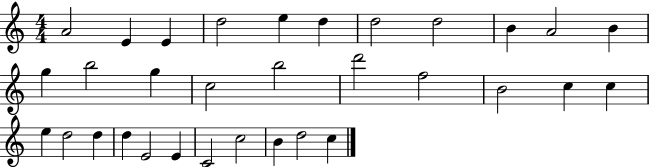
A4/h E4/q E4/q D5/h E5/q D5/q D5/h D5/h B4/q A4/h B4/q G5/q B5/h G5/q C5/h B5/h D6/h F5/h B4/h C5/q C5/q E5/q D5/h D5/q D5/q E4/h E4/q C4/h C5/h B4/q D5/h C5/q